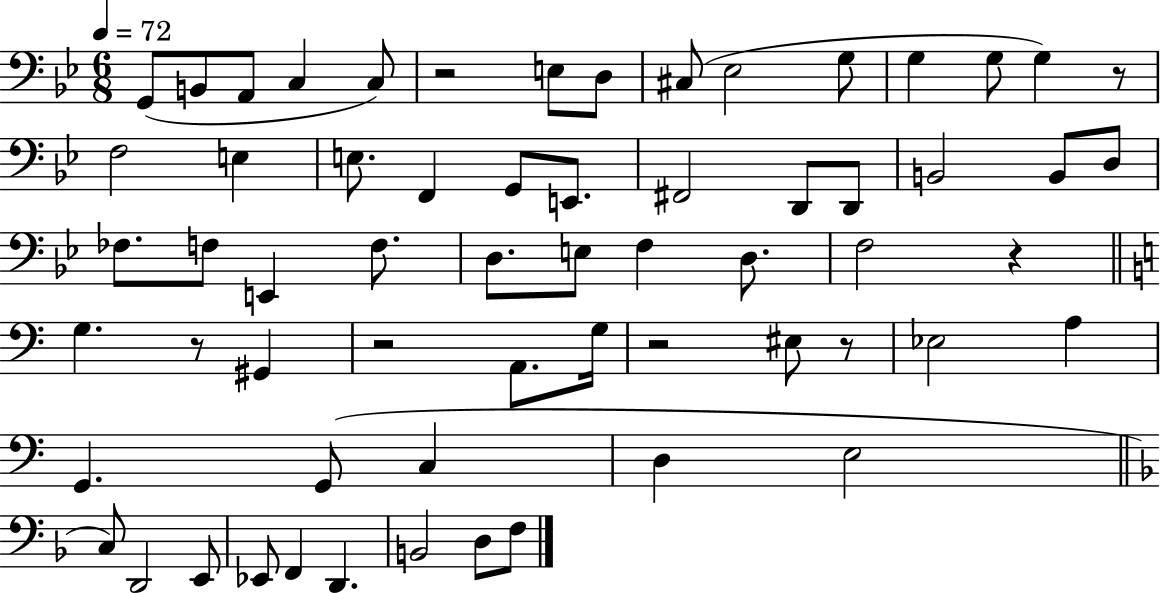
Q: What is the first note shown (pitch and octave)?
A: G2